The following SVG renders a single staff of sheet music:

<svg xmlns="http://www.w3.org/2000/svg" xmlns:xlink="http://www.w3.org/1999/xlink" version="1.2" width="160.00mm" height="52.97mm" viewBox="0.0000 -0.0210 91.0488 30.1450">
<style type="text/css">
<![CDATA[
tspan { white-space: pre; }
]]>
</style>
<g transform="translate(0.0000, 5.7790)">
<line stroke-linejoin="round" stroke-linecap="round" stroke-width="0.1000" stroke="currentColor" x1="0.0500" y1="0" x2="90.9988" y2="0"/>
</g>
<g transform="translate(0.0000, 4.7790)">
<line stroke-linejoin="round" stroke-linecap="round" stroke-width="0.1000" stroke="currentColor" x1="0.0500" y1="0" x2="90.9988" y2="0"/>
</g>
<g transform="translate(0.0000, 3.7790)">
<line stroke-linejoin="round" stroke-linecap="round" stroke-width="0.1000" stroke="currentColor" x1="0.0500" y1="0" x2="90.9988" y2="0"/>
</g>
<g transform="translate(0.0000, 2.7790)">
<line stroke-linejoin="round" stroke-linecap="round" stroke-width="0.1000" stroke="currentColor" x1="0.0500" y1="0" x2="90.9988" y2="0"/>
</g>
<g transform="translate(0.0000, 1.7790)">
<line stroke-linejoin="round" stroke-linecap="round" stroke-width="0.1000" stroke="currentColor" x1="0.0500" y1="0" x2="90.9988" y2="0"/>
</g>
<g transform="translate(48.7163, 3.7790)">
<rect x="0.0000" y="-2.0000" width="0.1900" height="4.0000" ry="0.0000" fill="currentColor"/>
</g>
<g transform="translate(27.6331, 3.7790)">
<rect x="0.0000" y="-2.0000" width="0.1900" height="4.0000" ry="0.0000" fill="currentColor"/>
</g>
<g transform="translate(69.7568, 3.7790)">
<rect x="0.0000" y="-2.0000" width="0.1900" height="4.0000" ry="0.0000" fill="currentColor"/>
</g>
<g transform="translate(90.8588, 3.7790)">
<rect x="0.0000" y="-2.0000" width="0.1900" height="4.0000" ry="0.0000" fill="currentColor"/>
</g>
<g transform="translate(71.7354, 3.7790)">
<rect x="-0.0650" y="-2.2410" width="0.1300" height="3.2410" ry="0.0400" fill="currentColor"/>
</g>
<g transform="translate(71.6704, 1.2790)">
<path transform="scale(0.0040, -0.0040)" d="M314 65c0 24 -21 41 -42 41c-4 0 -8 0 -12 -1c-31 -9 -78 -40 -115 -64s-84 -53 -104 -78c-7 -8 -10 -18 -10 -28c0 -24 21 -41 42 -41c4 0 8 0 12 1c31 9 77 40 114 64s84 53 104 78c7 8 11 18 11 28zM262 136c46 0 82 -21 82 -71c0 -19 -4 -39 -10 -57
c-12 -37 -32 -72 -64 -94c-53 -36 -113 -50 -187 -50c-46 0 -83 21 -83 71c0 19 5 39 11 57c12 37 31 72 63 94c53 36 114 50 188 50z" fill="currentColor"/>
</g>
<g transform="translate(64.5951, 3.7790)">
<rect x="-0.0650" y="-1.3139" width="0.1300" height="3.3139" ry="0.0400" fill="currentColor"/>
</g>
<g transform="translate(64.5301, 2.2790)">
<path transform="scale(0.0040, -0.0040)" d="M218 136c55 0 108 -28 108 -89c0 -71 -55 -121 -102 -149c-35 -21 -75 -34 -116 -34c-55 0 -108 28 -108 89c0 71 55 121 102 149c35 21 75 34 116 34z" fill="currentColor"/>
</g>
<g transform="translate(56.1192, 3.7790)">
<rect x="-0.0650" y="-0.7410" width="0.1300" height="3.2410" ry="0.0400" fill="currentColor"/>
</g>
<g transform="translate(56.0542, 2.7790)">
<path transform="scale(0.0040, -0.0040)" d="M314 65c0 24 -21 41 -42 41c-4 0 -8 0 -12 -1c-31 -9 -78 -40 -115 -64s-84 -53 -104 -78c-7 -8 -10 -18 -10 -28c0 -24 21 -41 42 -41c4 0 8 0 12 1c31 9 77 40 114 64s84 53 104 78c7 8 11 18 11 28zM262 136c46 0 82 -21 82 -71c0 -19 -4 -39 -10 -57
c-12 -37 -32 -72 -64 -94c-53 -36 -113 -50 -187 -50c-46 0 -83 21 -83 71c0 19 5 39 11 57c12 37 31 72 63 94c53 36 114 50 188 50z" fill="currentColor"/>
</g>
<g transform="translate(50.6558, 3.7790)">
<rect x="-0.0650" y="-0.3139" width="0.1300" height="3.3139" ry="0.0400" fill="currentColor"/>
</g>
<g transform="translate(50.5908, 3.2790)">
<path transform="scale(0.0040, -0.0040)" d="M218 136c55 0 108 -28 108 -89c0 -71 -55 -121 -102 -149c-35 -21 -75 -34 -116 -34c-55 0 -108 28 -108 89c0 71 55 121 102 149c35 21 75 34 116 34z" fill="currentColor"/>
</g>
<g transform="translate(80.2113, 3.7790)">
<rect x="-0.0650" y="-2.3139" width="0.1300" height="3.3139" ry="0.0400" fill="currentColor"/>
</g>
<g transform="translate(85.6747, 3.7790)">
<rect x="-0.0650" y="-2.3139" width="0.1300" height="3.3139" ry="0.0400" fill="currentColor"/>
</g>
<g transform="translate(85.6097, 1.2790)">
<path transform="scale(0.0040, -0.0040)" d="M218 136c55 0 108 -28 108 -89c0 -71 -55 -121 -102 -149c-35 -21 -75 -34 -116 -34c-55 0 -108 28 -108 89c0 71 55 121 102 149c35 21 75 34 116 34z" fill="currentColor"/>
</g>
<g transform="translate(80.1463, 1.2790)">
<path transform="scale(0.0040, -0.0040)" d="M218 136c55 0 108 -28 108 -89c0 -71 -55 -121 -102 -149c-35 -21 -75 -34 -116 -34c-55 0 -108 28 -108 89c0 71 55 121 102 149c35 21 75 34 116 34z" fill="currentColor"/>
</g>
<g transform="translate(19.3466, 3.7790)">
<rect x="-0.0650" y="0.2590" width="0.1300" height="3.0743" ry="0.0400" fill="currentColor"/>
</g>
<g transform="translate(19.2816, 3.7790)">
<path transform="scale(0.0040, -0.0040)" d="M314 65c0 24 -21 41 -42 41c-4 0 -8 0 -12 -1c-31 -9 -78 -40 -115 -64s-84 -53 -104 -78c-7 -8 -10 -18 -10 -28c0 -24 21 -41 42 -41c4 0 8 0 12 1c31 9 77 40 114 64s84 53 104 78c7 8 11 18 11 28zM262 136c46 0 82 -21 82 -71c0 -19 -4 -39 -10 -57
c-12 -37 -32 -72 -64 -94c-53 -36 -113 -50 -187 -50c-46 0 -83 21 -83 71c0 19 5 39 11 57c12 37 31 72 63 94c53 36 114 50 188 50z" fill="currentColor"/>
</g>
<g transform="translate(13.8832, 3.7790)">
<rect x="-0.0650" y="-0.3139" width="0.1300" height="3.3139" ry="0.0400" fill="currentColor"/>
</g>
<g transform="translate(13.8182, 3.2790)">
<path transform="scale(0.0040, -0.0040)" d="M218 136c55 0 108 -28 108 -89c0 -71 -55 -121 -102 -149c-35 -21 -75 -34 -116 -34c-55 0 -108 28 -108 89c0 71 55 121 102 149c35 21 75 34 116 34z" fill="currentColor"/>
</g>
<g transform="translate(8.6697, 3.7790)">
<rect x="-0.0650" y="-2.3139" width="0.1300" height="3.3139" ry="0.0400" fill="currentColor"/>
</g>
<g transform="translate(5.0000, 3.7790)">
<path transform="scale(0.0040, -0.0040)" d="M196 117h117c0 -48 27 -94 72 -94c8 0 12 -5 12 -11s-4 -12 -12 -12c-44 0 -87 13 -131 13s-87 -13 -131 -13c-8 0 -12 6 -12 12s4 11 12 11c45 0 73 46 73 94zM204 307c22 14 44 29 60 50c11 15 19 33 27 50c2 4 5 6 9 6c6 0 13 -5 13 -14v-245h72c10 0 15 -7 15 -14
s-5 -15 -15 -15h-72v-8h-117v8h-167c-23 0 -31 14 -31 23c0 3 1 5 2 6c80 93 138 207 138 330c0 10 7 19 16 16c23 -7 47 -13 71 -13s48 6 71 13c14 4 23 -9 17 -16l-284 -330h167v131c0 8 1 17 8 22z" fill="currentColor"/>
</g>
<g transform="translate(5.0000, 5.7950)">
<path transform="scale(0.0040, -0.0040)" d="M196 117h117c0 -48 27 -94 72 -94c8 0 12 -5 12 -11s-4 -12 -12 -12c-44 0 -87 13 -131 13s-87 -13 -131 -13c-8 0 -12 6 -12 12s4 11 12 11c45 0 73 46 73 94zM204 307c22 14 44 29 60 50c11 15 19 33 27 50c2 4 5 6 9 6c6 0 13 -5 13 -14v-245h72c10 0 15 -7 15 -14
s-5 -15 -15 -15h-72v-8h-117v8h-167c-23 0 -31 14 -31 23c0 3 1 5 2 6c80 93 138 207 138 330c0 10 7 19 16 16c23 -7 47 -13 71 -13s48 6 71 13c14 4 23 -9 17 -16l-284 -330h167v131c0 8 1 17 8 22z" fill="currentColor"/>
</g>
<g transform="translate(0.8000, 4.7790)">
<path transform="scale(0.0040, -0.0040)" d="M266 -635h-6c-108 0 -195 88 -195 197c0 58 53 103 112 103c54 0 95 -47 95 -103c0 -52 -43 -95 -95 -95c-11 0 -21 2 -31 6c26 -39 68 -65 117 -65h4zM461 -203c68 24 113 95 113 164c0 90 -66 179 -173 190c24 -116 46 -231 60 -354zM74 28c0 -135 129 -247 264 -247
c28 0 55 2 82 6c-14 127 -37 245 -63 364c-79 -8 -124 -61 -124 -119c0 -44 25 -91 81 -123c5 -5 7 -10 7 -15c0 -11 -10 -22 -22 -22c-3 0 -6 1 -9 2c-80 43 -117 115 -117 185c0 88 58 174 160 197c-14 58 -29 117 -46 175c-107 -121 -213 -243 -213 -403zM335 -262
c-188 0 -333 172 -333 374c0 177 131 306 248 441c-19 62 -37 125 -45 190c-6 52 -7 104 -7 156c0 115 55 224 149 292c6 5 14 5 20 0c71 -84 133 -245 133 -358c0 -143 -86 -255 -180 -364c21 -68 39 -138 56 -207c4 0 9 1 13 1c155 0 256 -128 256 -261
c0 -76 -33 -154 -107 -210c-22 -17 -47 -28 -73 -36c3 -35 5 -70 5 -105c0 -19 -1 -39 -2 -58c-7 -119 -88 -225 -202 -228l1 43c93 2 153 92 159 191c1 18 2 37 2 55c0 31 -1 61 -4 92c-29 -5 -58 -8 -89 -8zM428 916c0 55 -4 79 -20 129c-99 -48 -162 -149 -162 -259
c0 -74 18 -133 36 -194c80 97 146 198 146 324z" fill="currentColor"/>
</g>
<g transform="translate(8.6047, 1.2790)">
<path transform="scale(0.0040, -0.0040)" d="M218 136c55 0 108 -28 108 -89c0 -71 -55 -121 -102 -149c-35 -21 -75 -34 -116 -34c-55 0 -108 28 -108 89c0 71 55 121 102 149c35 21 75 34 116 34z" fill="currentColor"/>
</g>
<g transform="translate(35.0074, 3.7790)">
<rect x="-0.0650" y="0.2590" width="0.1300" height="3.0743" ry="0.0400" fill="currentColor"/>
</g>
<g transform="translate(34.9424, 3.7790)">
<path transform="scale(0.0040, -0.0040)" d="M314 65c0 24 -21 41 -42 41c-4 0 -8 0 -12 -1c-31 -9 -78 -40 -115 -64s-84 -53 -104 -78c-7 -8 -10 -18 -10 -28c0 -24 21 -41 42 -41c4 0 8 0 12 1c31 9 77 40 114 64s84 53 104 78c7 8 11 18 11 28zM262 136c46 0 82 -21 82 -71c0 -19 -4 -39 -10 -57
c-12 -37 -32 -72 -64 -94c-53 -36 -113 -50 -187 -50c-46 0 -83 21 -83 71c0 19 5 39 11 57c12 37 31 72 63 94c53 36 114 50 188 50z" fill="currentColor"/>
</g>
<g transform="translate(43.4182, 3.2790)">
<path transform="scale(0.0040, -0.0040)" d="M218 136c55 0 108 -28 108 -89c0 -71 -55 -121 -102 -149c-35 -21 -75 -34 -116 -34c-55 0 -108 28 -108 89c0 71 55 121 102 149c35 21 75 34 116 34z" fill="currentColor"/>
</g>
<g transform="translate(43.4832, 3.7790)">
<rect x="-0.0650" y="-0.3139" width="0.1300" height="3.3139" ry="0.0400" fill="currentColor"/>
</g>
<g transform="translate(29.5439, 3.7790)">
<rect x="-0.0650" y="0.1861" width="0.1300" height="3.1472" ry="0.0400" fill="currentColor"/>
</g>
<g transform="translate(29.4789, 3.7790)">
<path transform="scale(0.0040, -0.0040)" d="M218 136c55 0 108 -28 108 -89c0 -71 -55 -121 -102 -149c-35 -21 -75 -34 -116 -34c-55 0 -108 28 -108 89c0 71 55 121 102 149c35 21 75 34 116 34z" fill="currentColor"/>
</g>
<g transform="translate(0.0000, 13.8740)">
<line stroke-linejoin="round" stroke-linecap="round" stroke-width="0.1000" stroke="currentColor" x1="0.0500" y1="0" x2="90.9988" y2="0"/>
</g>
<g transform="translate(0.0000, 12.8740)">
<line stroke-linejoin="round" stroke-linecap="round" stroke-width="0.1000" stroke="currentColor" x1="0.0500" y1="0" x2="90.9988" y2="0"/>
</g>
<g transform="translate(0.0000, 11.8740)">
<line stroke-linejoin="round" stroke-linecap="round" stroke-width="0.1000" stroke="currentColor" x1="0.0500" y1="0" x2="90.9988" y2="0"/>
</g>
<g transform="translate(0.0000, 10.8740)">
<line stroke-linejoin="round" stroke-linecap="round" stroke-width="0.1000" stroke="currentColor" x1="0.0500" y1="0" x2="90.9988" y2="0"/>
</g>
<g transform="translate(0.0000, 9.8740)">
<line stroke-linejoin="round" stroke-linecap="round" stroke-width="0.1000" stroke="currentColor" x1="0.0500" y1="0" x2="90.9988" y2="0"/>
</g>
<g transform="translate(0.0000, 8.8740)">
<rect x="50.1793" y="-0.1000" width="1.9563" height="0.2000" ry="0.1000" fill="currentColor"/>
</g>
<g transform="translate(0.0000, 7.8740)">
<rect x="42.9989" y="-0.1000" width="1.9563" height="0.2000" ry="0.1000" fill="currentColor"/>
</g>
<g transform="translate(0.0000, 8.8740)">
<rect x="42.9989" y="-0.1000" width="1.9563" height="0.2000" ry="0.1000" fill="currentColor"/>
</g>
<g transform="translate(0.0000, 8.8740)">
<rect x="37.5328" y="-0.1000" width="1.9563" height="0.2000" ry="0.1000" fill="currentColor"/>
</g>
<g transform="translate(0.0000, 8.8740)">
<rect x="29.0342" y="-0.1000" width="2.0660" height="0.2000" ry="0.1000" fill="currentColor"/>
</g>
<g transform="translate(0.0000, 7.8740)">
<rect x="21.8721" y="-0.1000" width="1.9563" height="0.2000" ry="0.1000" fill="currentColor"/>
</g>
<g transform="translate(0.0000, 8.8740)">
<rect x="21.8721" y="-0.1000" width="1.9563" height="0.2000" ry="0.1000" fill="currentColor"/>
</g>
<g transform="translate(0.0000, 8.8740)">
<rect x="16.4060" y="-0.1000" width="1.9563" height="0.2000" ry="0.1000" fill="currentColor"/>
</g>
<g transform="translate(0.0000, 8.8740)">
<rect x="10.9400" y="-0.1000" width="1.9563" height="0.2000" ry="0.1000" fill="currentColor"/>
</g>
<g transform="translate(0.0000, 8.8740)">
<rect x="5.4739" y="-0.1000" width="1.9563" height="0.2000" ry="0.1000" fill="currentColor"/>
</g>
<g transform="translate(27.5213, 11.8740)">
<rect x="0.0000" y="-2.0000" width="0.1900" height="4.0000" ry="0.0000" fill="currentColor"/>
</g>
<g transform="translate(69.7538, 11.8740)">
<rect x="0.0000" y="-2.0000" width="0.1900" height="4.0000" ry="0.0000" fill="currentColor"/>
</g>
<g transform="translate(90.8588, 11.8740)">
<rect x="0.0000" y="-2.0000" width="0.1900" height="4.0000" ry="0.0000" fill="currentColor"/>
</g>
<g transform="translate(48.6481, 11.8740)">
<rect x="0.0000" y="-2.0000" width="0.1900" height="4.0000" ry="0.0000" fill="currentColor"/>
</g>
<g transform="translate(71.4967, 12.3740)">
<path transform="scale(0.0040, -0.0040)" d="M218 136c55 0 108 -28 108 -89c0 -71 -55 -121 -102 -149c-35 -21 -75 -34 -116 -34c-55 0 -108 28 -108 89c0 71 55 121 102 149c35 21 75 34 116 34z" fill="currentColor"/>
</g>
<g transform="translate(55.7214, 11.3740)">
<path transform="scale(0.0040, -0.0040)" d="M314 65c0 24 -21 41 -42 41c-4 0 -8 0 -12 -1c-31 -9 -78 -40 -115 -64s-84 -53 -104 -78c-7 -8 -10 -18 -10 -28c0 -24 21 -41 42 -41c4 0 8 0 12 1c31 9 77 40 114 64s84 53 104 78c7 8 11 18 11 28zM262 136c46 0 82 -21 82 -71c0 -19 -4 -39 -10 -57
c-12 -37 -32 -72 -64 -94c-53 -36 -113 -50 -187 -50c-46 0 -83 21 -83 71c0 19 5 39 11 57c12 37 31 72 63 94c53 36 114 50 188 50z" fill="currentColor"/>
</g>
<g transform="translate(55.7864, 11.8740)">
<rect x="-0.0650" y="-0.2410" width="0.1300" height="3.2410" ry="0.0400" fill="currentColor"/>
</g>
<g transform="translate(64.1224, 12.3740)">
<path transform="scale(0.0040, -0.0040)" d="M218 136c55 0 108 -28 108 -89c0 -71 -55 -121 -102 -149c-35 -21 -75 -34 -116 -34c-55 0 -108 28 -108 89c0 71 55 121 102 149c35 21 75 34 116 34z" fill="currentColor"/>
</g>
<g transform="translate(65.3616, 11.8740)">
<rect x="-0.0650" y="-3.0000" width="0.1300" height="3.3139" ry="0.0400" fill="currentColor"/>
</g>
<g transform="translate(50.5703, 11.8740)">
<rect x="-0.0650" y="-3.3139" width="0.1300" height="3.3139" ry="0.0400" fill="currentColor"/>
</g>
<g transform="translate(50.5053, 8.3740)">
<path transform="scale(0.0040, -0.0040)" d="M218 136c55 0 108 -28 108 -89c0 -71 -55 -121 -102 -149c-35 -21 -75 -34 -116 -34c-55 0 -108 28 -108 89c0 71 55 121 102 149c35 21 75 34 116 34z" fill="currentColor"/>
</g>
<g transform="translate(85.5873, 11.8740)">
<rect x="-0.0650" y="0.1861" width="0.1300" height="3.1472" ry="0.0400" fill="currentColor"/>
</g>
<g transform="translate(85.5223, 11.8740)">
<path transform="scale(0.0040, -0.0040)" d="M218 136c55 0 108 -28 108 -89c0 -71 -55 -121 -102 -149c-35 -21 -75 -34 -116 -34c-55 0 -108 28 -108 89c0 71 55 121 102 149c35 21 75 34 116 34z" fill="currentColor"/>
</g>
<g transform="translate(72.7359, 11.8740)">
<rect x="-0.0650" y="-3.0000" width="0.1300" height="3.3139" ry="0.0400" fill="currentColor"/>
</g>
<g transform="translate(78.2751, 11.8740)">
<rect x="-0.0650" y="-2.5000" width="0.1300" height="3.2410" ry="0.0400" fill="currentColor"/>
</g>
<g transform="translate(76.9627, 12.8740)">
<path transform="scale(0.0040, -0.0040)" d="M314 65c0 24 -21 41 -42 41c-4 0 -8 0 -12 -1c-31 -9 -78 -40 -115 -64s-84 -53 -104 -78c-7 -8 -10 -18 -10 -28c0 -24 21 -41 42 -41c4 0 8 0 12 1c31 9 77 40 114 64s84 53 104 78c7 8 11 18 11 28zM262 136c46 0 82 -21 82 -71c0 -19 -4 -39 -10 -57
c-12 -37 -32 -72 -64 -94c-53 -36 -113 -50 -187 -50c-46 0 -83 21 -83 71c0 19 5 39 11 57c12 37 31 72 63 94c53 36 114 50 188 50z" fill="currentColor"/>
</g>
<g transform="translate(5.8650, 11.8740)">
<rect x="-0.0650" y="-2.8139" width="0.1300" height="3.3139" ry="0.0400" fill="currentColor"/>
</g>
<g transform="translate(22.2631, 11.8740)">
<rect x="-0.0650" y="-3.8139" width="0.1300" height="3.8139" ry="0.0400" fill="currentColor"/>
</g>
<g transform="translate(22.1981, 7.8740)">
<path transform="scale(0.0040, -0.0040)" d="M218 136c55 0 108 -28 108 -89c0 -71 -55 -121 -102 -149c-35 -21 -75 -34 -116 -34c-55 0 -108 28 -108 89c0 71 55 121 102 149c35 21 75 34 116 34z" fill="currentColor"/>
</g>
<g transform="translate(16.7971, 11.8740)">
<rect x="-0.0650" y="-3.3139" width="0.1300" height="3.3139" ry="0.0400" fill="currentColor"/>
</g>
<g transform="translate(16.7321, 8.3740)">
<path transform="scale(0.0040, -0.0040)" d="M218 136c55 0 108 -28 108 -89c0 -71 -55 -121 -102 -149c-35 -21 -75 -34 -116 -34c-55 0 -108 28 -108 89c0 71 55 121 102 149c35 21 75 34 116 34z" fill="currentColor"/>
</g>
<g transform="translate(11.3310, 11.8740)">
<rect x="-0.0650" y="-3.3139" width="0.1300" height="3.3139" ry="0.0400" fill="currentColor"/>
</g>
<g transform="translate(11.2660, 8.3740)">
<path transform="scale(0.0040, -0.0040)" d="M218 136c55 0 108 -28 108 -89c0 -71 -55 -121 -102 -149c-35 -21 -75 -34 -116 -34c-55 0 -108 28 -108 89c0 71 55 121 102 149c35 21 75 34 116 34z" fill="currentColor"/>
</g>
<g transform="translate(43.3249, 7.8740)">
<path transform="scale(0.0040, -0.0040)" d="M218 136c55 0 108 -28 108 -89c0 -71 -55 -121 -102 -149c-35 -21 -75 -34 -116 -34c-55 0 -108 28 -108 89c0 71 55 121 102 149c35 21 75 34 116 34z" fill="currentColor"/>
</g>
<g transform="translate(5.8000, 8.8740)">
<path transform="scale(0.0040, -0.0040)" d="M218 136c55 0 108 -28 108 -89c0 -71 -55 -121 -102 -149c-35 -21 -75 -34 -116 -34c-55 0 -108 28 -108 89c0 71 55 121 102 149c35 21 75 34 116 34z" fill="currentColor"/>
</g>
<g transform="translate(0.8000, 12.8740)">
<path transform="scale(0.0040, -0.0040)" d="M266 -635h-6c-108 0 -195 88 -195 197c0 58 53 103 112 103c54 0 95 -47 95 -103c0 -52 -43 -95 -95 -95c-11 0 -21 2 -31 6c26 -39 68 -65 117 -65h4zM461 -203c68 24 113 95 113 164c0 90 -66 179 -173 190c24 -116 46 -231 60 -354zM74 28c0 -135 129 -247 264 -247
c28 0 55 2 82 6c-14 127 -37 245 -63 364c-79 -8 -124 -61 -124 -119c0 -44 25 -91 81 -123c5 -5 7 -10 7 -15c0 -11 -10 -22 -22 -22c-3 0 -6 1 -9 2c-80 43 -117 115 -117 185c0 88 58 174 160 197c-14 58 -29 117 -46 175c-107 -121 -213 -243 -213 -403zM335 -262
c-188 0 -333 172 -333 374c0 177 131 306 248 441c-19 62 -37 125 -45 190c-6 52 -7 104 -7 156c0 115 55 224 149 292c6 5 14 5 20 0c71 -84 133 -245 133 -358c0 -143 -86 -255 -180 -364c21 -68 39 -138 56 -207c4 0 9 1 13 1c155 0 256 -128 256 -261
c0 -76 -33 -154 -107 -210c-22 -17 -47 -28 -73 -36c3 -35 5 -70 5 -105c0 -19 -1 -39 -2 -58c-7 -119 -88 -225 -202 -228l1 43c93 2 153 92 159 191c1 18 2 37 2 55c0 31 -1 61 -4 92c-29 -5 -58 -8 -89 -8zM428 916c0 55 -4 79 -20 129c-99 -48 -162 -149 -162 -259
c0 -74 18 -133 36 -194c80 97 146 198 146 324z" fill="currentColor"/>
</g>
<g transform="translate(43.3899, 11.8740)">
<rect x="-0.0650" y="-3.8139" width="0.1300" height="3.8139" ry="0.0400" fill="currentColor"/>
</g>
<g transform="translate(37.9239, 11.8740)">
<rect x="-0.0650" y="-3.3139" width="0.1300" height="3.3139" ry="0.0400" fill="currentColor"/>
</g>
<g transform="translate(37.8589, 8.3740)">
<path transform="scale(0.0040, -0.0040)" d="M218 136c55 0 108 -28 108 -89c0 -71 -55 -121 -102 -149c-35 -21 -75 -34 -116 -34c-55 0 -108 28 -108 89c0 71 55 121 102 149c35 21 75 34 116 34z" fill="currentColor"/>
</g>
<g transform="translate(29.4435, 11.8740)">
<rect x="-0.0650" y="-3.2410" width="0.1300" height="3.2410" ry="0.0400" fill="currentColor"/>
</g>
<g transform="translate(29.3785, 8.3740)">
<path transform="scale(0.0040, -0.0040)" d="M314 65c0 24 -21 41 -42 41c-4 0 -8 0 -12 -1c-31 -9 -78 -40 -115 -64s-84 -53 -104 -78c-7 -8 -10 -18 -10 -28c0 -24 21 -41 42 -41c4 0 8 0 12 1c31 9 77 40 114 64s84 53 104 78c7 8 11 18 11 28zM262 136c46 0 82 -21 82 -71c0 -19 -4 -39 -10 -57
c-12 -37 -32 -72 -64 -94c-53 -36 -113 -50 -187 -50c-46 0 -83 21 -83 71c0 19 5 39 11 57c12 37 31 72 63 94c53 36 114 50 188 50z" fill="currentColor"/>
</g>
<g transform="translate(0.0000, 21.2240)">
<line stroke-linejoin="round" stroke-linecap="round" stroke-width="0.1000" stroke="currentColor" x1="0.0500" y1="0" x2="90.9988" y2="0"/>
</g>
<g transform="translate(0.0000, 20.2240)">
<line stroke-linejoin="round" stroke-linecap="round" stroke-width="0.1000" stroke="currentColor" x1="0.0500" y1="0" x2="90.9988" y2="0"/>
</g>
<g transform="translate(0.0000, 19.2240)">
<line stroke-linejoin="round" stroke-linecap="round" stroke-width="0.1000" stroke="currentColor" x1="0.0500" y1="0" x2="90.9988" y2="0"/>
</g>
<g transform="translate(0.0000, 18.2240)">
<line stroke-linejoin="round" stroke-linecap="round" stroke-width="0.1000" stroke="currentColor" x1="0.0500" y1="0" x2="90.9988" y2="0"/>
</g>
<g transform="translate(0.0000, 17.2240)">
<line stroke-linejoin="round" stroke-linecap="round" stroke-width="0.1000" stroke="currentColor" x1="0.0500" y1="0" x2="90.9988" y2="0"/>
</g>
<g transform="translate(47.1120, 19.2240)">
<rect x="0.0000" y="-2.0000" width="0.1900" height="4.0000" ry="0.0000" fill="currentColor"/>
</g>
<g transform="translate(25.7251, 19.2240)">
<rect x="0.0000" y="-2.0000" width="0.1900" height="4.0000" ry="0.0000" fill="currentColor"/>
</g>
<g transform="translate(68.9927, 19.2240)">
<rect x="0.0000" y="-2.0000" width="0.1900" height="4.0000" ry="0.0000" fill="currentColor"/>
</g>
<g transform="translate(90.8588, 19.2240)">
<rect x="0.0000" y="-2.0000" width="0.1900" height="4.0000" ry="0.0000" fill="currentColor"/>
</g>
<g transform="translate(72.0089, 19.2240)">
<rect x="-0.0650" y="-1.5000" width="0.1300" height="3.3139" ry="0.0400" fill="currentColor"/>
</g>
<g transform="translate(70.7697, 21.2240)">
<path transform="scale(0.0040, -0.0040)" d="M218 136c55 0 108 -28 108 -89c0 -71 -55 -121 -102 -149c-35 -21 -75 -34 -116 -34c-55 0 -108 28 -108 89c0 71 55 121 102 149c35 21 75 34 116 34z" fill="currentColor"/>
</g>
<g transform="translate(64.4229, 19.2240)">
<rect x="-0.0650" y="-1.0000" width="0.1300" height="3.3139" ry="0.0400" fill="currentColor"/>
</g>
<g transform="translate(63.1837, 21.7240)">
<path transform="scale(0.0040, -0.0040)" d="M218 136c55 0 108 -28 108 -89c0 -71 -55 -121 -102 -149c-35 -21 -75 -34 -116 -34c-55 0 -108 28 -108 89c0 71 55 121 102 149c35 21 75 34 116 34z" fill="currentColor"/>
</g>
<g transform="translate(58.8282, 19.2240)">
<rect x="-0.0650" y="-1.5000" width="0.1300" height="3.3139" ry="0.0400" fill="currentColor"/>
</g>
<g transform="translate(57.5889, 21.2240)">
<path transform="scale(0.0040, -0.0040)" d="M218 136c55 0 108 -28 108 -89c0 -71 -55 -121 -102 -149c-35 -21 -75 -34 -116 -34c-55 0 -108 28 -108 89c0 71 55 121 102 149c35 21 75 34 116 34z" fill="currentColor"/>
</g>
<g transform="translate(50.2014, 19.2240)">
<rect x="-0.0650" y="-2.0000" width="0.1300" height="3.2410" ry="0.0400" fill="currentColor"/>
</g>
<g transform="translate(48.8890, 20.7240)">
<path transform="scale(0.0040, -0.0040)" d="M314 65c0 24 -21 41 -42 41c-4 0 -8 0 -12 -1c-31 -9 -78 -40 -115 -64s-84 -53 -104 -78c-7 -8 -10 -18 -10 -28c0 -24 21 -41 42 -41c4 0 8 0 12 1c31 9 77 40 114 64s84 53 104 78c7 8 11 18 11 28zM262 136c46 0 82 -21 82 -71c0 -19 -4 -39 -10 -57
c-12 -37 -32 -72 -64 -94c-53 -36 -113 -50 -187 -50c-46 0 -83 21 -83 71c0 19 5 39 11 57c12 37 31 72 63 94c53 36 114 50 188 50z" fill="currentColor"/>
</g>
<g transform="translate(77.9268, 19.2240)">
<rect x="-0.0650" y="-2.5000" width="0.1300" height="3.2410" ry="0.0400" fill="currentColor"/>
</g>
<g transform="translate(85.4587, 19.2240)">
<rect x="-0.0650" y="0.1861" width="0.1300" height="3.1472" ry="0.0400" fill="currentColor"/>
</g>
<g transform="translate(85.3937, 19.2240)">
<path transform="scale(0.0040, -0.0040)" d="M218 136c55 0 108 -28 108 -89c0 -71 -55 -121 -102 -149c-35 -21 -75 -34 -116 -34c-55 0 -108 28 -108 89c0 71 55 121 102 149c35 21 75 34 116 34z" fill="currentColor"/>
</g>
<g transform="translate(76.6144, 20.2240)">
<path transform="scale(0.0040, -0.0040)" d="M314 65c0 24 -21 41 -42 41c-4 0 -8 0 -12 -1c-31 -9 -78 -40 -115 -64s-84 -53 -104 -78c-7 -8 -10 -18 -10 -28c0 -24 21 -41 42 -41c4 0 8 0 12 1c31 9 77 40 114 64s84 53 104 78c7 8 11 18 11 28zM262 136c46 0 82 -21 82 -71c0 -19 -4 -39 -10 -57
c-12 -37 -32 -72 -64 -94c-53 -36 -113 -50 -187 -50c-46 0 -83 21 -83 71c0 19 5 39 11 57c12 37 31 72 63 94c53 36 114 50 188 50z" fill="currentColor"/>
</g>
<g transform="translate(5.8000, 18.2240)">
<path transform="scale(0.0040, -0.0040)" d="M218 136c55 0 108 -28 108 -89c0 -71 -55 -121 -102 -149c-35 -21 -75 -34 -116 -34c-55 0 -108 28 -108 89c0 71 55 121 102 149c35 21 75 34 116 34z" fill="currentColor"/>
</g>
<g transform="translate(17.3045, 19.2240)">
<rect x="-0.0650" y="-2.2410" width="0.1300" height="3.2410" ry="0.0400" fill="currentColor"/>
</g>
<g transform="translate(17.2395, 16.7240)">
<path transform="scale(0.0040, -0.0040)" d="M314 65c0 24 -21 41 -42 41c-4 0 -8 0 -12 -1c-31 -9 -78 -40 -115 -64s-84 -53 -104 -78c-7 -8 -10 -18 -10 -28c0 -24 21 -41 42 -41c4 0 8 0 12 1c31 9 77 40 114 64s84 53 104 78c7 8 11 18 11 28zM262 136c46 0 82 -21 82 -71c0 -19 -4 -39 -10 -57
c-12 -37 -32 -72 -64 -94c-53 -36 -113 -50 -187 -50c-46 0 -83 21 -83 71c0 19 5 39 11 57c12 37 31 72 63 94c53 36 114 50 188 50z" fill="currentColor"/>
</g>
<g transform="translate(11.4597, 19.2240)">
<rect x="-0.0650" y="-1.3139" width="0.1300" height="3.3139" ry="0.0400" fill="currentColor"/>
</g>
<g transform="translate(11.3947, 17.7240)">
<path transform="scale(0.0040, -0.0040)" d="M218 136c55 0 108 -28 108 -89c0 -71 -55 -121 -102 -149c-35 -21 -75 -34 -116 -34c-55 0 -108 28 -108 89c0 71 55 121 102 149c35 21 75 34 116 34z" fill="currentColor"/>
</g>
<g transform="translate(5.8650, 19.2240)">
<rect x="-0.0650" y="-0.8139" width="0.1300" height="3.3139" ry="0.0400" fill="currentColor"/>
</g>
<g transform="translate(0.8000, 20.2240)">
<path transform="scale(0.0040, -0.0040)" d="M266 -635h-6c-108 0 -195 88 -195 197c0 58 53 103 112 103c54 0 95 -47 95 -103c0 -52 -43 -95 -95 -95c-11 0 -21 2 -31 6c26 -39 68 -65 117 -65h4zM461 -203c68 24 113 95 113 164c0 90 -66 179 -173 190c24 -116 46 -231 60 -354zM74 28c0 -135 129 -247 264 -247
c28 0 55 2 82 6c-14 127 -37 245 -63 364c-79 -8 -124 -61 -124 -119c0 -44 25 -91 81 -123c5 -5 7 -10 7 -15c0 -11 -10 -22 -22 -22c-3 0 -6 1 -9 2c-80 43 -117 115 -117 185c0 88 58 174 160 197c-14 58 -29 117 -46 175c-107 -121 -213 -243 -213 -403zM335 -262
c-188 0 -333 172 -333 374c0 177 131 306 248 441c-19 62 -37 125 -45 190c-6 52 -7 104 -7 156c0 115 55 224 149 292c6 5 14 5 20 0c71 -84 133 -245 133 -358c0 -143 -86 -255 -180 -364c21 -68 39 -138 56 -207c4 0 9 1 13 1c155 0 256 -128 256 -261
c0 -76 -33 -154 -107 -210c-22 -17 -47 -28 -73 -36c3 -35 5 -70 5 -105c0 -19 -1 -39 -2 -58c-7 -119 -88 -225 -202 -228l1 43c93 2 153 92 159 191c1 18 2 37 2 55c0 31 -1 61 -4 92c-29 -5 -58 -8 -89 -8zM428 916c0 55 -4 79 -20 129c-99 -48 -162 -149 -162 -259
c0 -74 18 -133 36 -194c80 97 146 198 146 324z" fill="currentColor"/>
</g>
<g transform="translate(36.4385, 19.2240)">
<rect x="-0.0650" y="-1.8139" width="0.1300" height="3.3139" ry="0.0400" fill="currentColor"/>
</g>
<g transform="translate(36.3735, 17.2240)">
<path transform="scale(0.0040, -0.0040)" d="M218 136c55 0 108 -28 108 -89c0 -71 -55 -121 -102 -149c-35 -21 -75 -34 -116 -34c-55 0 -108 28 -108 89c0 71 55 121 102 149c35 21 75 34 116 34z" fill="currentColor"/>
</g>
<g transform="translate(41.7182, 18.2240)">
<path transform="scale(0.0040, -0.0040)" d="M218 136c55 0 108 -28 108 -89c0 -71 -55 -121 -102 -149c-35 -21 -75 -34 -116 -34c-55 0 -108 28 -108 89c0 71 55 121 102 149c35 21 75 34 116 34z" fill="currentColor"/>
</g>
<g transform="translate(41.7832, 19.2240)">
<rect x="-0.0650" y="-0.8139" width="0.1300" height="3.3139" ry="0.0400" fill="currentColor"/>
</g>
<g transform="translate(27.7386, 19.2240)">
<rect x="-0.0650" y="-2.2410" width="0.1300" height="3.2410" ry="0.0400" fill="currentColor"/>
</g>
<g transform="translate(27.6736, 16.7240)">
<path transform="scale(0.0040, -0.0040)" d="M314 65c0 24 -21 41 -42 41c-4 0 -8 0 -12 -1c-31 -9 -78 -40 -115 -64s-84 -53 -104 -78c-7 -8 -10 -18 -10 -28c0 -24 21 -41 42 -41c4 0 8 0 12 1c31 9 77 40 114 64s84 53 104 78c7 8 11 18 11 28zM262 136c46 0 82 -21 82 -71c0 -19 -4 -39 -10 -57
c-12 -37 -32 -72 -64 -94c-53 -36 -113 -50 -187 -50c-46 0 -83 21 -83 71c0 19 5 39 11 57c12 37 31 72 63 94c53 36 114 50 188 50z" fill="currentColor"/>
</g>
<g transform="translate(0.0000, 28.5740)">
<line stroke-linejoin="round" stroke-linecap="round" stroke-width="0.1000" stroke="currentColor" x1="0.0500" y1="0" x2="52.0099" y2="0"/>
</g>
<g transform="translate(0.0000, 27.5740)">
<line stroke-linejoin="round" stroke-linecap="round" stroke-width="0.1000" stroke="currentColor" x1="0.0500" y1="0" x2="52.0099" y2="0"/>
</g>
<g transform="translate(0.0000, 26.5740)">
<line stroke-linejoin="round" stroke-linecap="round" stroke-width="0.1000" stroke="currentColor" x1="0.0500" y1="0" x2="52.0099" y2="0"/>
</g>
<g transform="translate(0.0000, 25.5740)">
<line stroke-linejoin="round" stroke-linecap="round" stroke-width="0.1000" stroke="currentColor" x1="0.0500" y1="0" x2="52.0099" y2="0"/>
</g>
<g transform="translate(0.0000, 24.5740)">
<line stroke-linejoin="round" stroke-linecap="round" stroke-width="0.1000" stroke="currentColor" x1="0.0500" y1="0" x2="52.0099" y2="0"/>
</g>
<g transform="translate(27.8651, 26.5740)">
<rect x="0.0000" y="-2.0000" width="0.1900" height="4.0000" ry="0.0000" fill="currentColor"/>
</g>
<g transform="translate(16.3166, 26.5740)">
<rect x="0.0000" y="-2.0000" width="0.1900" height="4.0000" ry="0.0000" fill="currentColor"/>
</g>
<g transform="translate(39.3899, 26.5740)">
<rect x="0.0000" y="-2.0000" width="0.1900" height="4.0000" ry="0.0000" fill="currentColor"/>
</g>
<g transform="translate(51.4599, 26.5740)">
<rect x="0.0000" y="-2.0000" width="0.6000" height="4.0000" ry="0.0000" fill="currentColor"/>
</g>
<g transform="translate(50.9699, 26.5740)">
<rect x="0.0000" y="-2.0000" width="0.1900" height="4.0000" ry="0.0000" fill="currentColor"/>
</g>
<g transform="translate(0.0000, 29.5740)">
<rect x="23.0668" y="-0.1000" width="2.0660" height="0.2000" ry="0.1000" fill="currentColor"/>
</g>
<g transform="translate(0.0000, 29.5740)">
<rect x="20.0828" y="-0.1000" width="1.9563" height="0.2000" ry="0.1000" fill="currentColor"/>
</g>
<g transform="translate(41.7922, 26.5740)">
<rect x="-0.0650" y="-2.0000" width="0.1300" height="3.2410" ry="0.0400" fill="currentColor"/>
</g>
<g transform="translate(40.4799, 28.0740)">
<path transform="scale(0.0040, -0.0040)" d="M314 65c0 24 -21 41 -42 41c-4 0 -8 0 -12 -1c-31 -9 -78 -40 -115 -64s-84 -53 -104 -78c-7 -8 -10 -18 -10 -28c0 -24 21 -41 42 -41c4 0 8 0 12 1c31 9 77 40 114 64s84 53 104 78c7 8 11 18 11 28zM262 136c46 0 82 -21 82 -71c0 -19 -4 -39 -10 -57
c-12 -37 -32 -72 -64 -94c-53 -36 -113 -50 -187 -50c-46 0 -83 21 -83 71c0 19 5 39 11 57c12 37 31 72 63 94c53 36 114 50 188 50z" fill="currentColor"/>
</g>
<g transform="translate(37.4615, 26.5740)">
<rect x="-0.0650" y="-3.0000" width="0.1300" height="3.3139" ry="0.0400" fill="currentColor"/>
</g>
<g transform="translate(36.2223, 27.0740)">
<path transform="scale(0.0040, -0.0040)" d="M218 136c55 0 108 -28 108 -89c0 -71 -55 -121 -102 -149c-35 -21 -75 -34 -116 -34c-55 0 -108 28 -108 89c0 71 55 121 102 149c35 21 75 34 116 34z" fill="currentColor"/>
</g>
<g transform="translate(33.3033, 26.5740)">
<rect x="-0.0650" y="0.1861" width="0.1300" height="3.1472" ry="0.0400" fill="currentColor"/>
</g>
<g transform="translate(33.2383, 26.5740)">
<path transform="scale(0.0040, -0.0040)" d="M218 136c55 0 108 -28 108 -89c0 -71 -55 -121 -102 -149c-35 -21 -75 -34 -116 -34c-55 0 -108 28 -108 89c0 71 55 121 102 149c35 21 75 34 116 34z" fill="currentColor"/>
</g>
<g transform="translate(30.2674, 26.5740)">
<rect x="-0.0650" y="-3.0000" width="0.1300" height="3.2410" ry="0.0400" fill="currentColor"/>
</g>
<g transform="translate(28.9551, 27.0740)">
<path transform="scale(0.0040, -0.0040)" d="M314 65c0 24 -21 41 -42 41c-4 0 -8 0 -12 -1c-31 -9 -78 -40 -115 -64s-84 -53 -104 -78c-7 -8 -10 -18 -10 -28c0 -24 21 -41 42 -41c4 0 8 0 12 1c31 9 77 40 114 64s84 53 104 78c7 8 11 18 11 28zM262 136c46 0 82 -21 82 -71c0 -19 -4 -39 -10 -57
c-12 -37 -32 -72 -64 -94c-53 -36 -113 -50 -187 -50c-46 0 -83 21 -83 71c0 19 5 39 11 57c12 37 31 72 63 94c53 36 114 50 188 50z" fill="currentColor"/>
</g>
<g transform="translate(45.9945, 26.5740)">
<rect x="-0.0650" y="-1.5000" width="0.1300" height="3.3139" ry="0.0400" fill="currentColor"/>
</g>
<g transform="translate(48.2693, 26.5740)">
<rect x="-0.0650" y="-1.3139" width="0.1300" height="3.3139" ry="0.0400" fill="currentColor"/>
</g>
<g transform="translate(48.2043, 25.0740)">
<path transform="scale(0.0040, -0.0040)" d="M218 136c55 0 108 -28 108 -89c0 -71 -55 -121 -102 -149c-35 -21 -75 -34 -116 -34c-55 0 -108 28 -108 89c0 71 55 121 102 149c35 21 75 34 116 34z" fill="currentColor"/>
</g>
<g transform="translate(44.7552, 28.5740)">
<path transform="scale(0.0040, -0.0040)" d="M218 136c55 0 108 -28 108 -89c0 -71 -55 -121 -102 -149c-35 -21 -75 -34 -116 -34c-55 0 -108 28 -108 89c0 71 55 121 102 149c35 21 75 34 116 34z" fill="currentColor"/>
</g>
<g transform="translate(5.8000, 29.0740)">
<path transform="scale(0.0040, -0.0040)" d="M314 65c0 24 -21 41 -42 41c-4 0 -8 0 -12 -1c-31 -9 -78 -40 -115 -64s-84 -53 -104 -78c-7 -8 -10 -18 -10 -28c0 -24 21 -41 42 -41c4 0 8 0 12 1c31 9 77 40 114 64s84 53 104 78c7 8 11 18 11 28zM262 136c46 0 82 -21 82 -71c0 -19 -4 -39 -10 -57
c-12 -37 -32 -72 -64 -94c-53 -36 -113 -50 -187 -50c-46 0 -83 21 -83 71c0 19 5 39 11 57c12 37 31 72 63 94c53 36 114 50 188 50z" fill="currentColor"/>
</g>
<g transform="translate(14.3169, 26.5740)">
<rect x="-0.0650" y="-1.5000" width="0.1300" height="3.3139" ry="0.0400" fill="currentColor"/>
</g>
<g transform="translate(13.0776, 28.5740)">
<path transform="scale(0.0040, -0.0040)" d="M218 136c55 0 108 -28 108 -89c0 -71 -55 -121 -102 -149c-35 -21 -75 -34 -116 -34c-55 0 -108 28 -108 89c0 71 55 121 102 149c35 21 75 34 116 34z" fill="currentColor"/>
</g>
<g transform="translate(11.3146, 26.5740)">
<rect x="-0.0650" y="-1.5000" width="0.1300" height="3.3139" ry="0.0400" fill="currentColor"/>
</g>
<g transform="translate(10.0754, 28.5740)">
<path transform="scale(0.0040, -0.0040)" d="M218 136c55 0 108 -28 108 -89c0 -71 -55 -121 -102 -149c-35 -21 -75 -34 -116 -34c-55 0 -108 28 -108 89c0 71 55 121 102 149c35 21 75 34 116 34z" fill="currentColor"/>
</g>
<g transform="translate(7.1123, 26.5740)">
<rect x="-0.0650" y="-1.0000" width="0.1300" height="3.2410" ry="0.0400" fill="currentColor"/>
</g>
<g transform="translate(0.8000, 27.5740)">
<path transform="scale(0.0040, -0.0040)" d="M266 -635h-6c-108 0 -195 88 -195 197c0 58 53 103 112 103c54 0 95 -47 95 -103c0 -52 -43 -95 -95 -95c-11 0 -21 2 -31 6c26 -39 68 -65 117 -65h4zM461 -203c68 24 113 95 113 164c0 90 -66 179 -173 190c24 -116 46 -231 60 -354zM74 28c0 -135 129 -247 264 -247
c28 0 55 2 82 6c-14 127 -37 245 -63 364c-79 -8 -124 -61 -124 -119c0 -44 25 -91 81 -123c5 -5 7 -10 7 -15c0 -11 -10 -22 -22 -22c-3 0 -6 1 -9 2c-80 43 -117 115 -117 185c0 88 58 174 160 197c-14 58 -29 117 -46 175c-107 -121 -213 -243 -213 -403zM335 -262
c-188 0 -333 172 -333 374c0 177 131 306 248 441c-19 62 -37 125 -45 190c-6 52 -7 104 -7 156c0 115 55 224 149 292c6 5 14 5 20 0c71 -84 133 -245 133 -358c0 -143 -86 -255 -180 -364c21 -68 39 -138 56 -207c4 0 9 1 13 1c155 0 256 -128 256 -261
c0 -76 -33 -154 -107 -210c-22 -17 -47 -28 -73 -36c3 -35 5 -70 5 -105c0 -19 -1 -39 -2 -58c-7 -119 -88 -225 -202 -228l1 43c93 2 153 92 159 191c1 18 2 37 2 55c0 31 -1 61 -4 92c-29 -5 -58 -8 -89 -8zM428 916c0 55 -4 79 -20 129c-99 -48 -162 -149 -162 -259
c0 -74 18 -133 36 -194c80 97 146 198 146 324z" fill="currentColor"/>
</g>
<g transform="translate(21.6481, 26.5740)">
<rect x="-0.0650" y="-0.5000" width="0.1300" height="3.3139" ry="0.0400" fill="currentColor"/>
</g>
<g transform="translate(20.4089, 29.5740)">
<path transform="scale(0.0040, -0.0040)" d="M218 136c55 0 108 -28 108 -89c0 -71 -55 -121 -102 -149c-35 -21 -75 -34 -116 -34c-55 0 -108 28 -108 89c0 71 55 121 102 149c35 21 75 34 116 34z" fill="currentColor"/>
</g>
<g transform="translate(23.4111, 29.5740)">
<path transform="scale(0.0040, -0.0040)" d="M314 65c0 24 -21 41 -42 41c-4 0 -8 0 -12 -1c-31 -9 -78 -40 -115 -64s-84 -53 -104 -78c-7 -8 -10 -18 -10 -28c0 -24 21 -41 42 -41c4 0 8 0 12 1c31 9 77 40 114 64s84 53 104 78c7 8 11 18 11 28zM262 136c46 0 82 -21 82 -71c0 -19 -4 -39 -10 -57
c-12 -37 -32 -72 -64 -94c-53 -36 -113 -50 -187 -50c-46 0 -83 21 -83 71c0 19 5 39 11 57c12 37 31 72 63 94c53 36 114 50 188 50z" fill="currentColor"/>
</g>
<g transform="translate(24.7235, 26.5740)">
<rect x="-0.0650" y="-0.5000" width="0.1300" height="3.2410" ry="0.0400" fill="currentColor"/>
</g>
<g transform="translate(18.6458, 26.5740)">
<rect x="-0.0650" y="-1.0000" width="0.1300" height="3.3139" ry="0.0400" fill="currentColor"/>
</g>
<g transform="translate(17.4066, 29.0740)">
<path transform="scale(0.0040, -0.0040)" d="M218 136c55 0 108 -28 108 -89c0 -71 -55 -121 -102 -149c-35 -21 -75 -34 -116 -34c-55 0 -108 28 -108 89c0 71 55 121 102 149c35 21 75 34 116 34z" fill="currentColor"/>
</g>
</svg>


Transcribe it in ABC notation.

X:1
T:
M:4/4
L:1/8
K:C
g2 c2 B4 | B2 B4 c2 | c2 d4 e2 | g4 g2 g2 |
a2 b2 b2 c'2 | b4 b2 c'2 | b2 c4 A2 | A2 G4 B2 |
d2 e2 g4 | g4 f2 d2 | F4 E2 D2 | E2 G4 B2 |
D4 E2 E2 | D2 C2 C4 | A4 B2 A2 | F4 E2 e2 |]